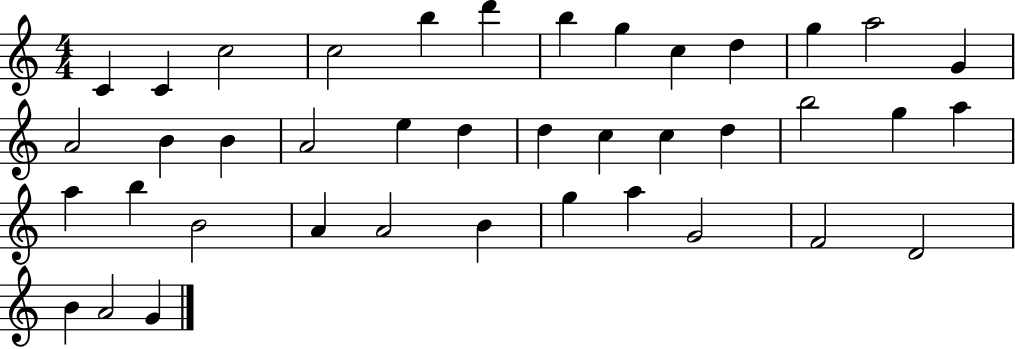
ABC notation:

X:1
T:
M:4/4
L:1/8
K:C
C2 C2 c4 | c4 b2 d'2 | b2 g2 c2 d2 | g2 a4 G2 |
A4 B2 B2 | A4 e2 d2 | d2 c2 c2 d2 | b4 g2 a2 |
a2 b2 B4 | A2 A4 B2 | g2 a2 G4 | F4 D4 |
B2 A4 G2 |]